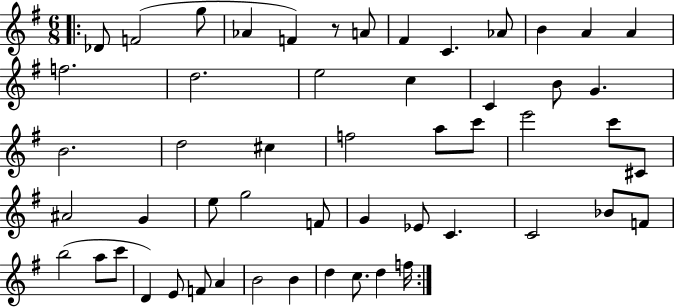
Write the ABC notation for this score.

X:1
T:
M:6/8
L:1/8
K:G
|: _D (=F4 g | _A2 =F2) z =A | F2 C3 _A | B2 A2 A2 |
=f6 | d6 | e4 c2 | C2 B G3 |
B6 | d4 ^c2 | =f4 a c' | e'4 c' ^C |
^A4 G2 | e g4 =F | G2 _E C3 | C4 _B =F |
(b4 a c' | D2) E =F A2 | B4 B2 | d2 c3/2 d2 =f/2 :|